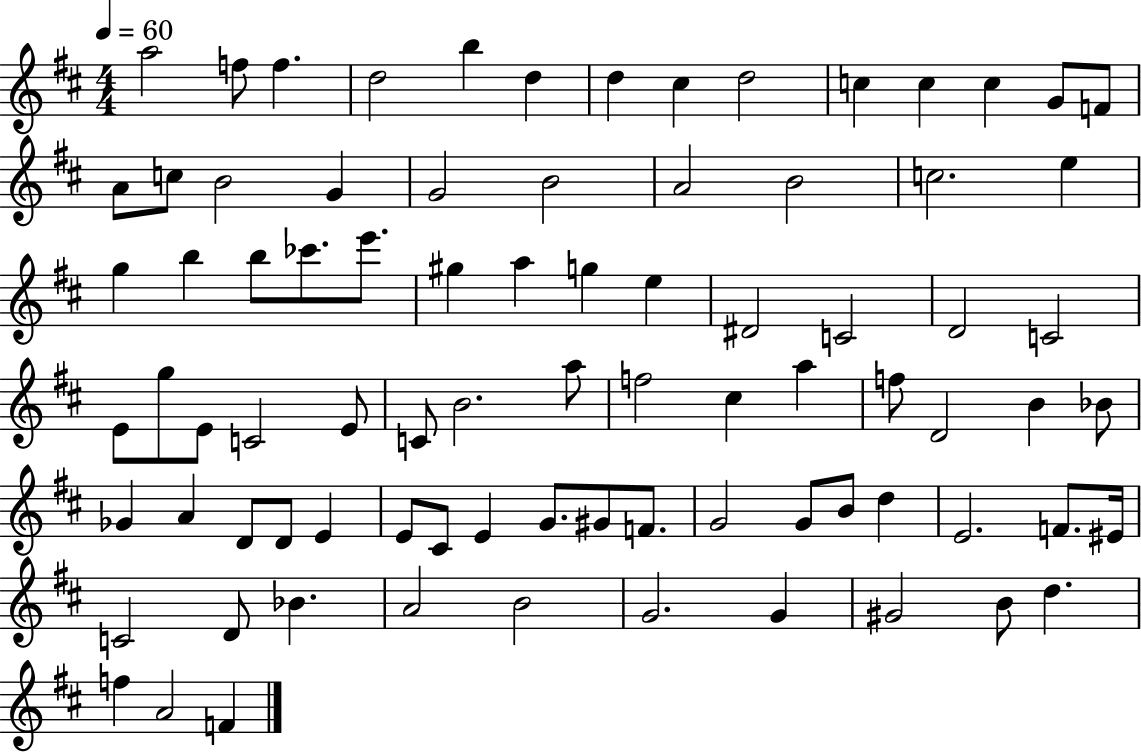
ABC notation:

X:1
T:
M:4/4
L:1/8
Q:1/4=60
K:D
a4 =f =f3 | d4 b2 d2 | d2 c2 d4 | =c2 =c2 =c2 G =F |
A =c B4 G2 | G4 B4 | A4 B4 | =c6 e2 |
g2 b2 b _c'3/2 e'3/2 | ^g2 a2 =g2 e2 | ^D4 =C4 | D4 =C4 |
E g E =C4 E | =C B6 a | =f4 c2 a2 | =f D4 B2 _B |
_G2 A2 D D E2 | E C E2 G3/2 ^G =F3/2 | G4 G B d2 | E6 =F3/2 ^E/2 |
=C4 D _B3 | A4 B4 | G6 G2 | ^G4 B d3 |
=f2 A4 =F2 |]